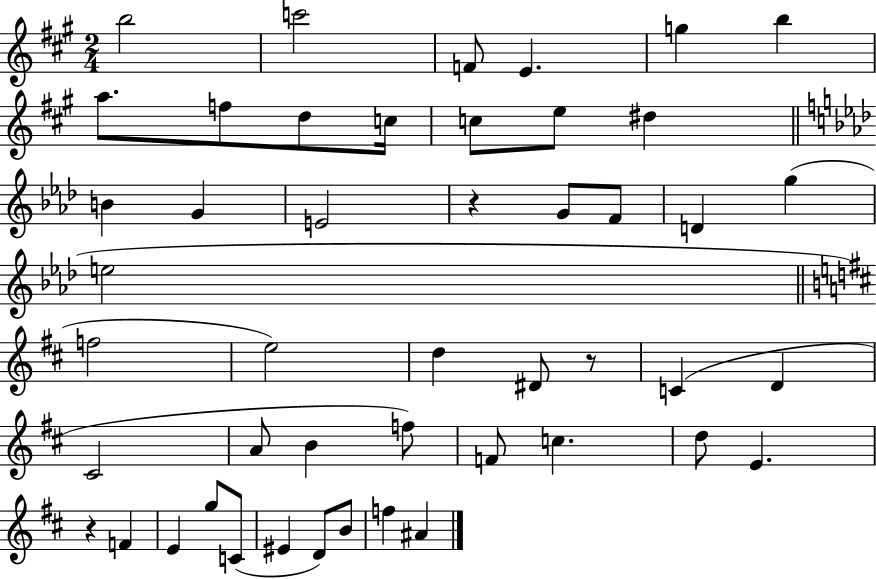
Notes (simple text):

B5/h C6/h F4/e E4/q. G5/q B5/q A5/e. F5/e D5/e C5/s C5/e E5/e D#5/q B4/q G4/q E4/h R/q G4/e F4/e D4/q G5/q E5/h F5/h E5/h D5/q D#4/e R/e C4/q D4/q C#4/h A4/e B4/q F5/e F4/e C5/q. D5/e E4/q. R/q F4/q E4/q G5/e C4/e E#4/q D4/e B4/e F5/q A#4/q